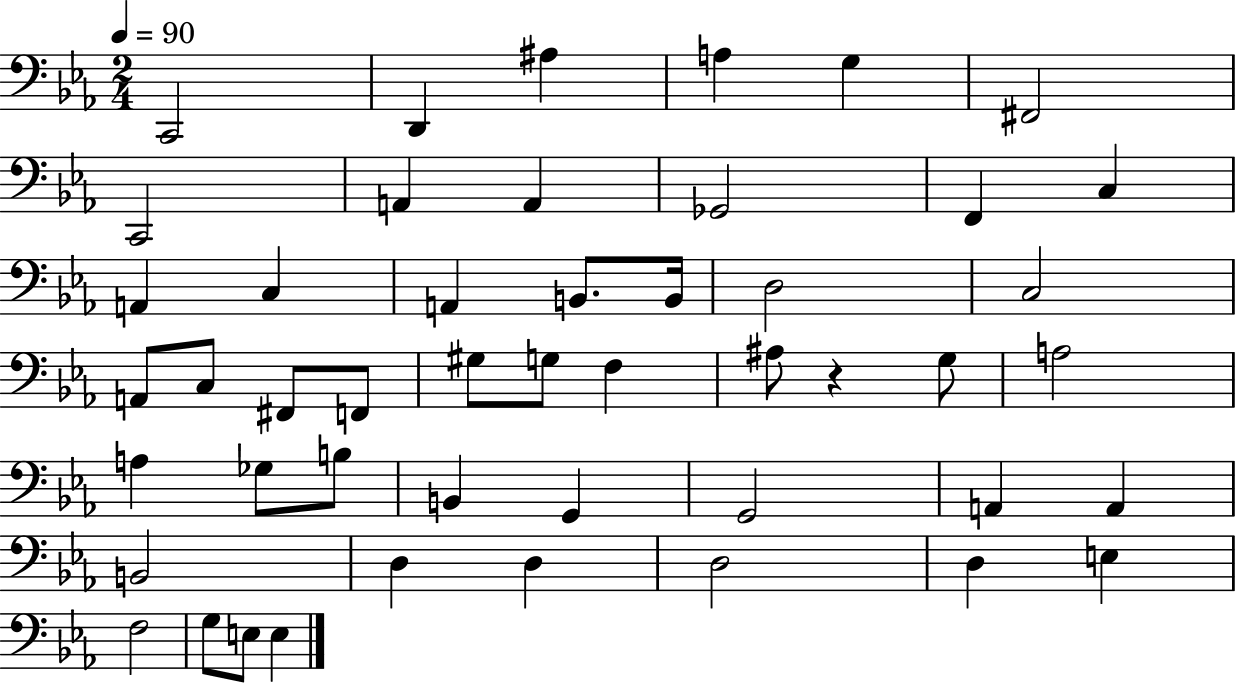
{
  \clef bass
  \numericTimeSignature
  \time 2/4
  \key ees \major
  \tempo 4 = 90
  c,2 | d,4 ais4 | a4 g4 | fis,2 | \break c,2 | a,4 a,4 | ges,2 | f,4 c4 | \break a,4 c4 | a,4 b,8. b,16 | d2 | c2 | \break a,8 c8 fis,8 f,8 | gis8 g8 f4 | ais8 r4 g8 | a2 | \break a4 ges8 b8 | b,4 g,4 | g,2 | a,4 a,4 | \break b,2 | d4 d4 | d2 | d4 e4 | \break f2 | g8 e8 e4 | \bar "|."
}